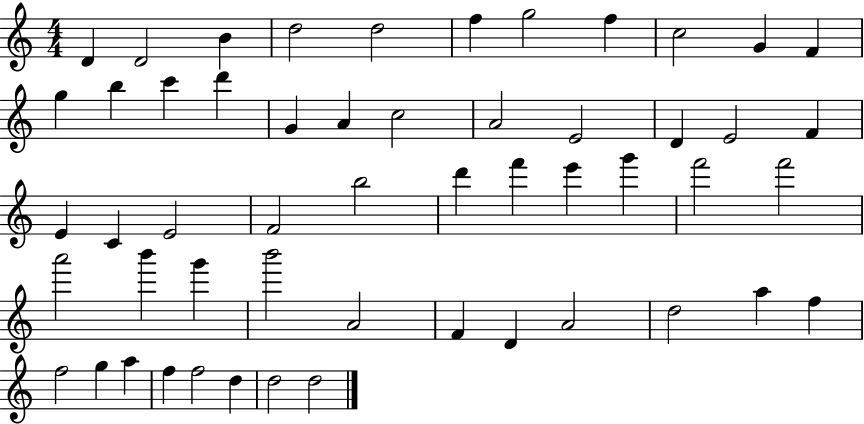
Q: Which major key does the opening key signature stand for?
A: C major